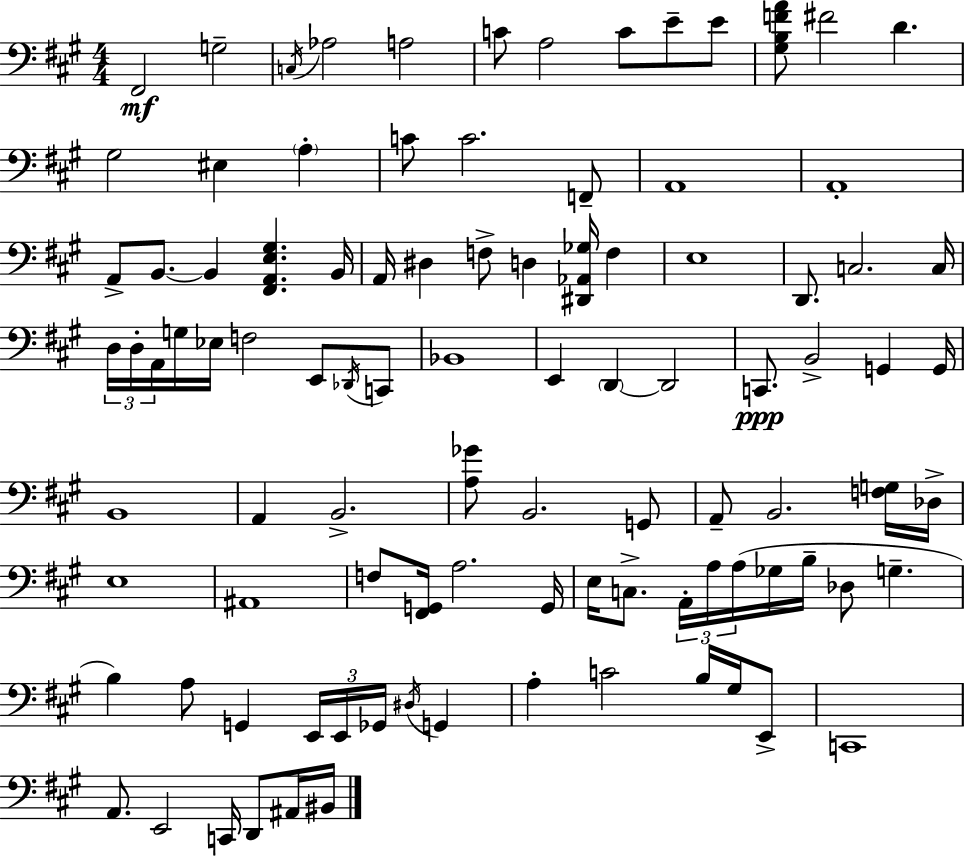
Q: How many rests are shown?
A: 0